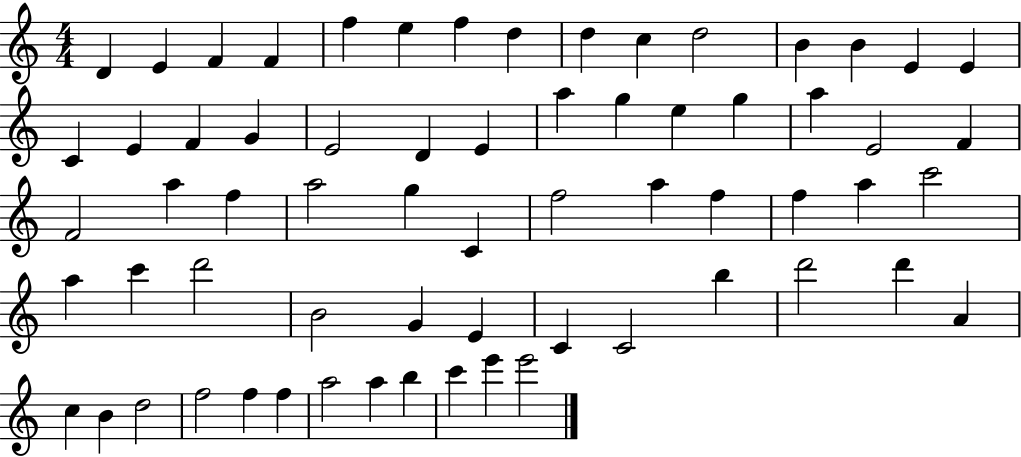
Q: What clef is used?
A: treble